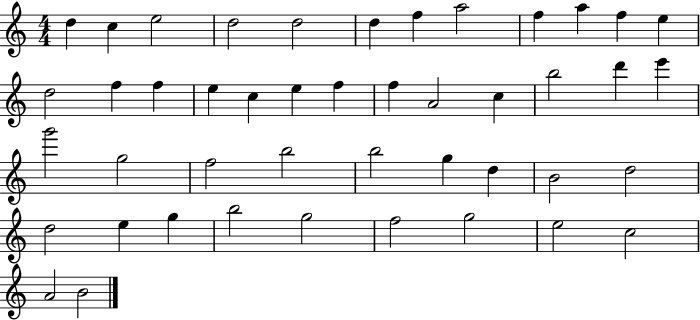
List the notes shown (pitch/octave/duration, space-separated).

D5/q C5/q E5/h D5/h D5/h D5/q F5/q A5/h F5/q A5/q F5/q E5/q D5/h F5/q F5/q E5/q C5/q E5/q F5/q F5/q A4/h C5/q B5/h D6/q E6/q G6/h G5/h F5/h B5/h B5/h G5/q D5/q B4/h D5/h D5/h E5/q G5/q B5/h G5/h F5/h G5/h E5/h C5/h A4/h B4/h